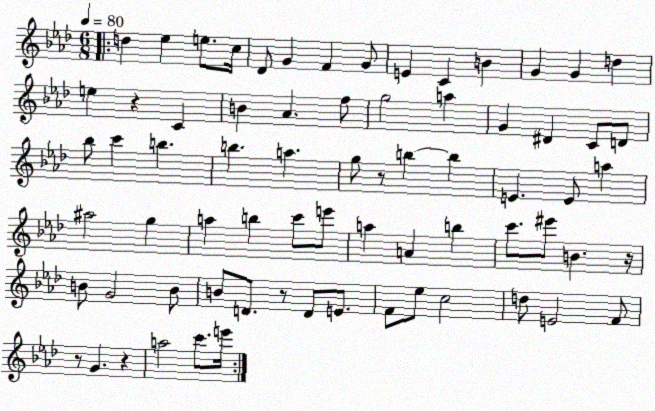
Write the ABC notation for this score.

X:1
T:
M:6/8
L:1/8
Q:1/4=80
K:Ab
|: =d2 e2 =e3/2 c/2 | D G2 F2 G | =E2 C2 =B2 | G2 G2 =d2 |
=e2 z2 C2 | =B2 A3 f | g4 =a2 | G2 ^D2 C =D |
b c'2 =b3 | =b3 =a3 | g z =b2- =b2 | =E3 =E =a2 |
^a4 g2 | =a2 =b2 c' =e' | =a2 =A2 =b2 | c'3/2 ^e' =B3 z/2 |
=B G4 =B | =B =D3/2 z =D =E3/2 | F e c4 | =d =E4 F |
z G3 z2 | =a4 c'3/2 =e'/2 :|